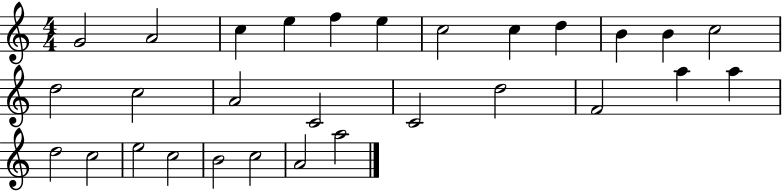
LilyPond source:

{
  \clef treble
  \numericTimeSignature
  \time 4/4
  \key c \major
  g'2 a'2 | c''4 e''4 f''4 e''4 | c''2 c''4 d''4 | b'4 b'4 c''2 | \break d''2 c''2 | a'2 c'2 | c'2 d''2 | f'2 a''4 a''4 | \break d''2 c''2 | e''2 c''2 | b'2 c''2 | a'2 a''2 | \break \bar "|."
}